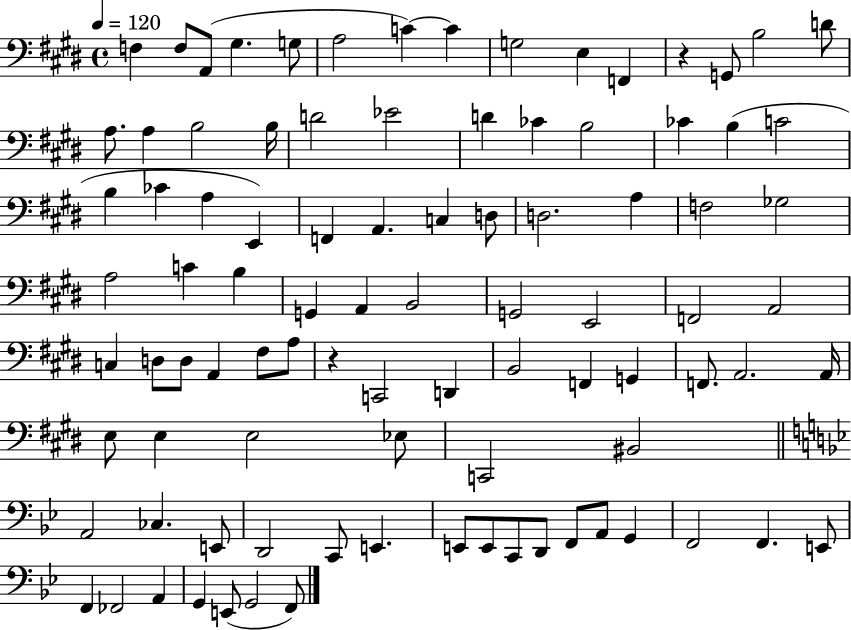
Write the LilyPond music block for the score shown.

{
  \clef bass
  \time 4/4
  \defaultTimeSignature
  \key e \major
  \tempo 4 = 120
  f4 f8 a,8( gis4. g8 | a2 c'4~) c'4 | g2 e4 f,4 | r4 g,8 b2 d'8 | \break a8. a4 b2 b16 | d'2 ees'2 | d'4 ces'4 b2 | ces'4 b4( c'2 | \break b4 ces'4 a4 e,4) | f,4 a,4. c4 d8 | d2. a4 | f2 ges2 | \break a2 c'4 b4 | g,4 a,4 b,2 | g,2 e,2 | f,2 a,2 | \break c4 d8 d8 a,4 fis8 a8 | r4 c,2 d,4 | b,2 f,4 g,4 | f,8. a,2. a,16 | \break e8 e4 e2 ees8 | c,2 bis,2 | \bar "||" \break \key bes \major a,2 ces4. e,8 | d,2 c,8 e,4. | e,8 e,8 c,8 d,8 f,8 a,8 g,4 | f,2 f,4. e,8 | \break f,4 fes,2 a,4 | g,4 e,8( g,2 f,8) | \bar "|."
}